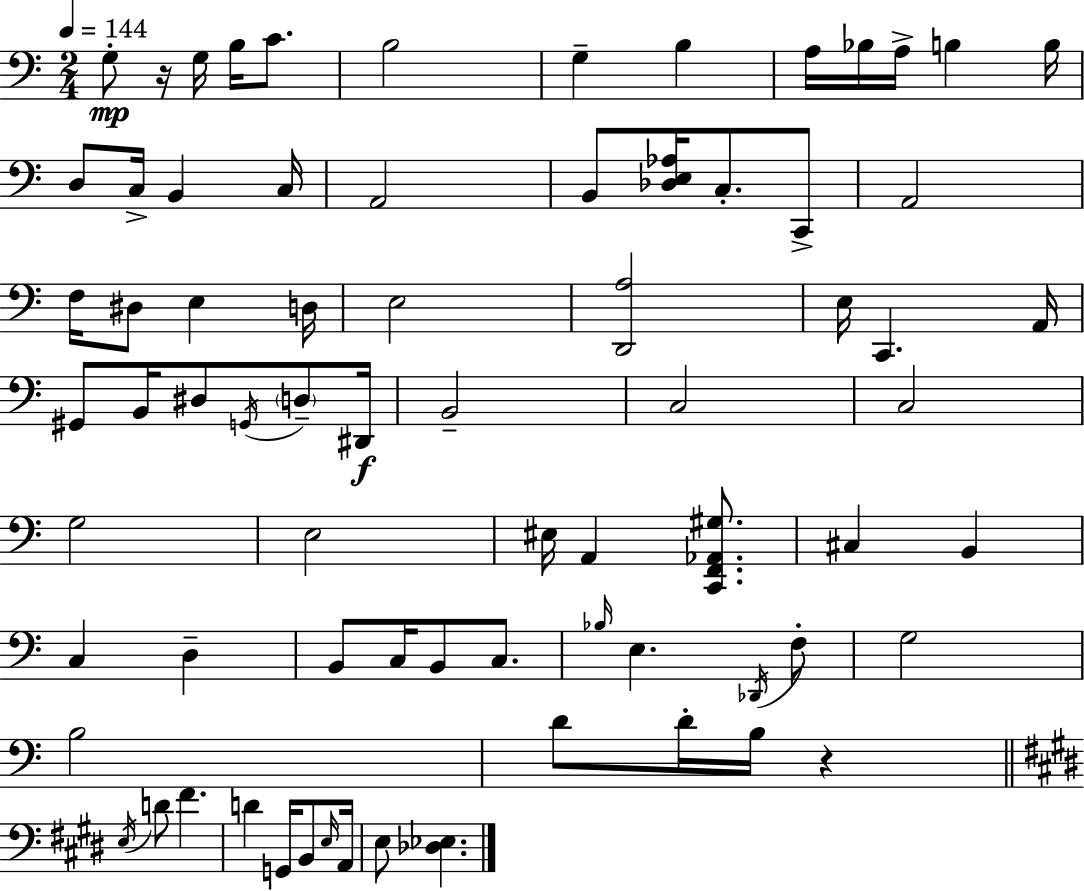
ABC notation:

X:1
T:
M:2/4
L:1/8
Q:1/4=144
K:Am clef=bass
!mp!.G, z/2 G,/2 B,/2 C3/2 | B,4 | !tenuto!G,2 B,2 | A,/2 _B,/2 !accent!A,/2 =B,2 =B,/2 |
D, !accent!C,/2 B,,2 C,/2 | A,,4 | B,, [_D,E,_A,]/2 .C,3/2 !accent!C,, | A,,4 |
F,/2 ^D, E,2 =D,/2 | E,4 | [D,,A,]4 | E,/2 C,,3 A,,/2 |
^G,, B,,/2 ^D, {/=G,,/2} !tenuto!=D, !f!^D,,/2 | !tenuto!B,,4 | C,4 | C,4 |
G,4 | E,4 | ^E,/2 A,,2 [C,,F,,_A,,^G,]3/2 | ^C,2 B,,2 |
C,2 !tenuto!D,2 | B,, C,/2 B,, C,3/2 | {_B,/2} E,3 {/_D,,/2} .F, | G,4 |
B,4 | D .D/2 B,/2 z2 ||
K:E clef=bass
{/E,/2} =D F3 | =D2 =G,,/2 B,, {E,/2} A,,/2 | E, [_D,_E,]3 |]